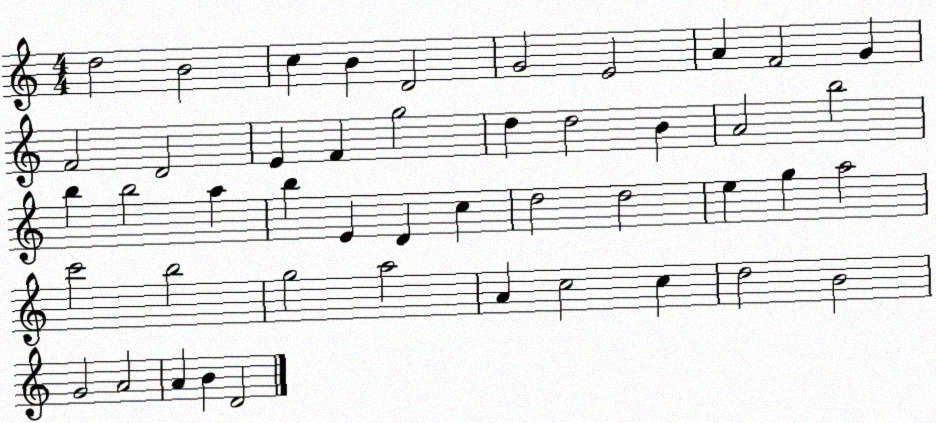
X:1
T:
M:4/4
L:1/8
K:C
d4 B4 | c2 B2 D4 | G4 E4 | A2 F4 G2 |
F4 D4 | E2 F2 g4 | d2 d4 B2 | A4 b4 |
b2 b4 a2 | b2 E2 D2 c2 | d4 d4 | e2 g2 a4 |
c'4 b4 | g4 a4 | A2 c4 c2 | d4 B4 |
G4 A4 | A2 B2 D4 |]